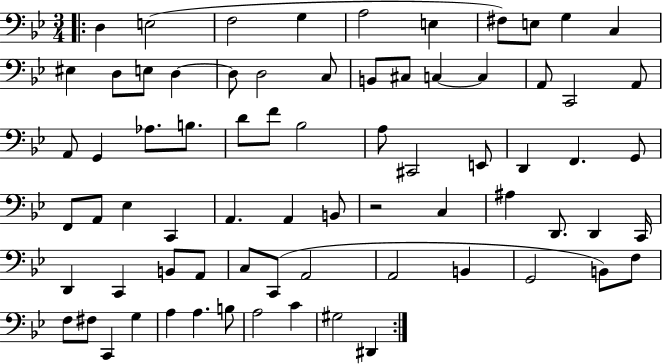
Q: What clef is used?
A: bass